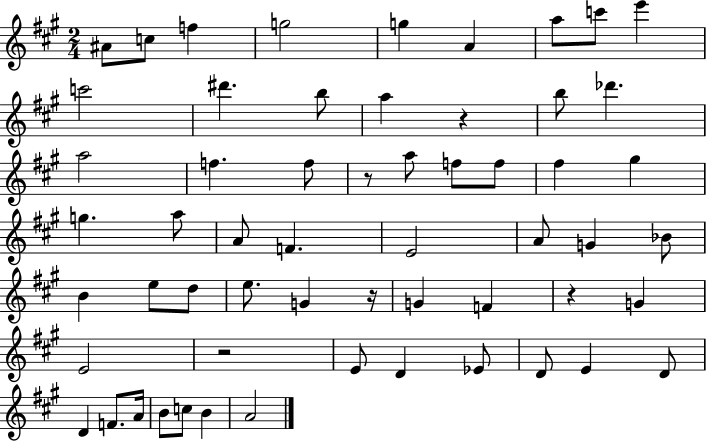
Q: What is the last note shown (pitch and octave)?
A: A4